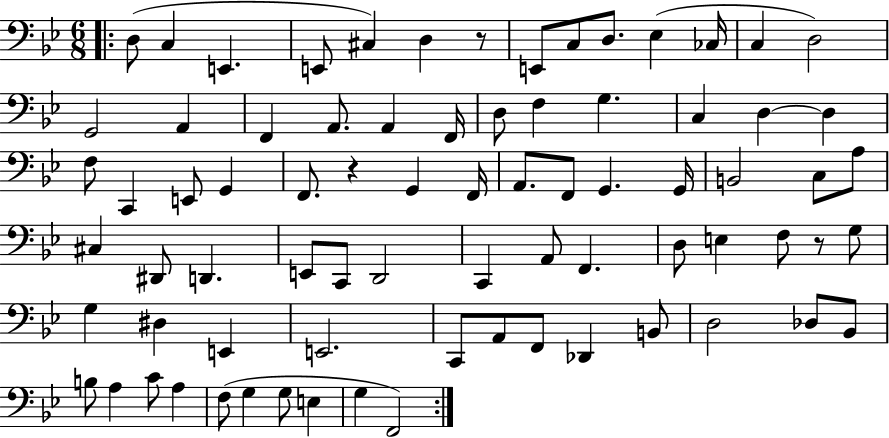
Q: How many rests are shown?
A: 3